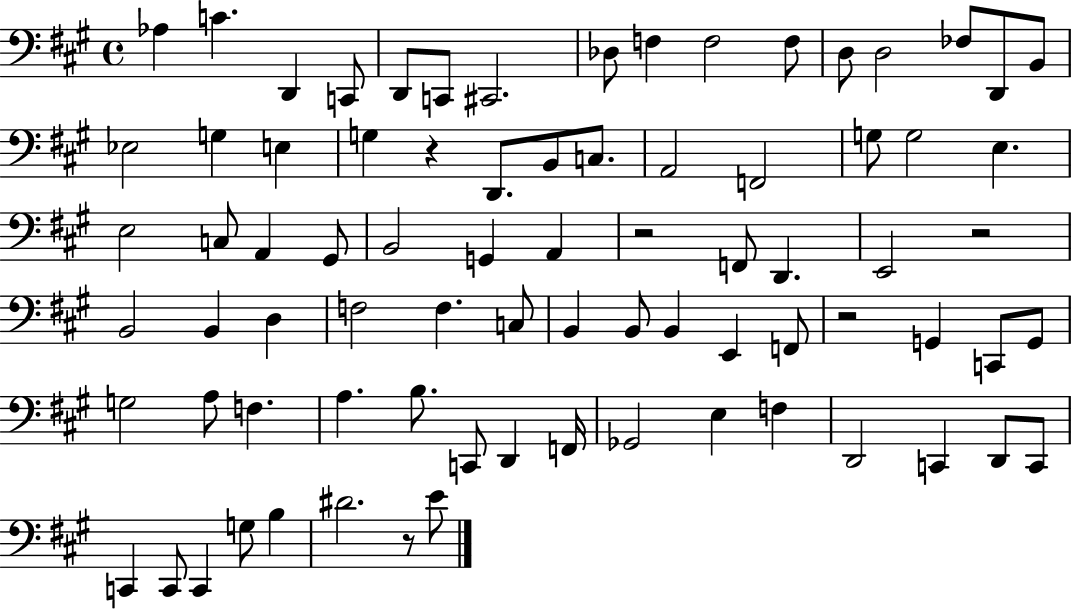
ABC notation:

X:1
T:
M:C
L:1/8
K:A clef=bass
_A,2 =C3 D,,2 =C,, | D,, =C,, ^C,,6 | _D, =F,2 =F,4 =F, | D, D,4 _F, D,, B,, |
_E,4 =G,2 =E,2 | =G,2 z2 D,,3/2 B,, =C,3/2 | A,,4 =F,,4 | =G, =G,4 E,3 |
E,4 =C, A,,2 G,, | B,,4 =G,,2 A,,2 | z4 =F,, D,,3 | E,,4 z4 |
B,,4 B,,2 D,2 | =F,4 =F,3 =C, | B,,2 B,, B,,2 E,,2 =F,, | z4 =G,,2 =C,, =G,, |
=G,4 A, =F,3 | A,3 B,3/2 =C,, D,,2 =F,,/2 | _G,,4 E,2 =F,2 | D,,4 =C,,2 D,, =C,, |
=C,,2 =C,, =C,,2 =G, B,2 | ^D6 z E |]